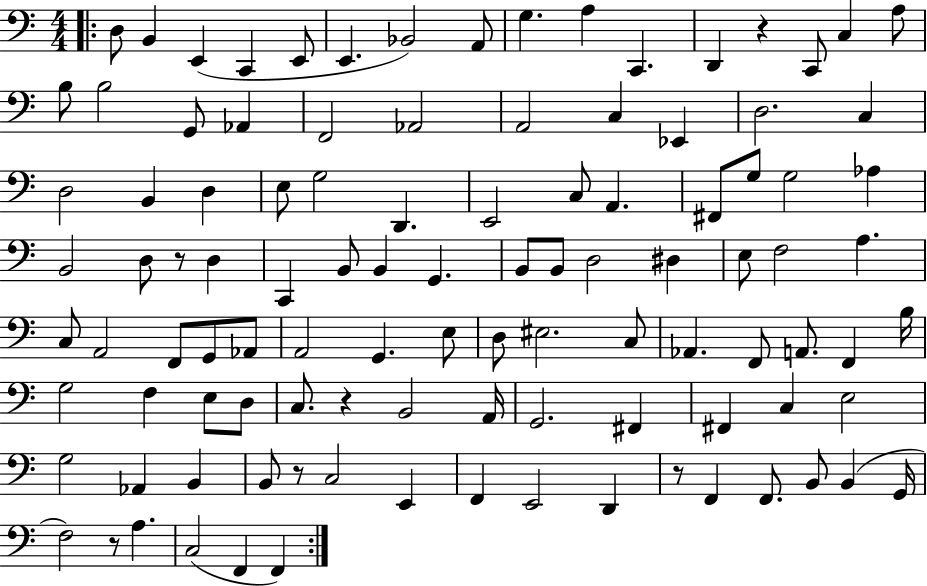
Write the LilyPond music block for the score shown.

{
  \clef bass
  \numericTimeSignature
  \time 4/4
  \key c \major
  \repeat volta 2 { \bar ".|:" d8 b,4 e,4( c,4 e,8 | e,4. bes,2) a,8 | g4. a4 c,4. | d,4 r4 c,8 c4 a8 | \break b8 b2 g,8 aes,4 | f,2 aes,2 | a,2 c4 ees,4 | d2. c4 | \break d2 b,4 d4 | e8 g2 d,4. | e,2 c8 a,4. | fis,8 g8 g2 aes4 | \break b,2 d8 r8 d4 | c,4 b,8 b,4 g,4. | b,8 b,8 d2 dis4 | e8 f2 a4. | \break c8 a,2 f,8 g,8 aes,8 | a,2 g,4. e8 | d8 eis2. c8 | aes,4. f,8 a,8. f,4 b16 | \break g2 f4 e8 d8 | c8. r4 b,2 a,16 | g,2. fis,4 | fis,4 c4 e2 | \break g2 aes,4 b,4 | b,8 r8 c2 e,4 | f,4 e,2 d,4 | r8 f,4 f,8. b,8 b,4( g,16 | \break f2) r8 a4. | c2( f,4 f,4) | }
}